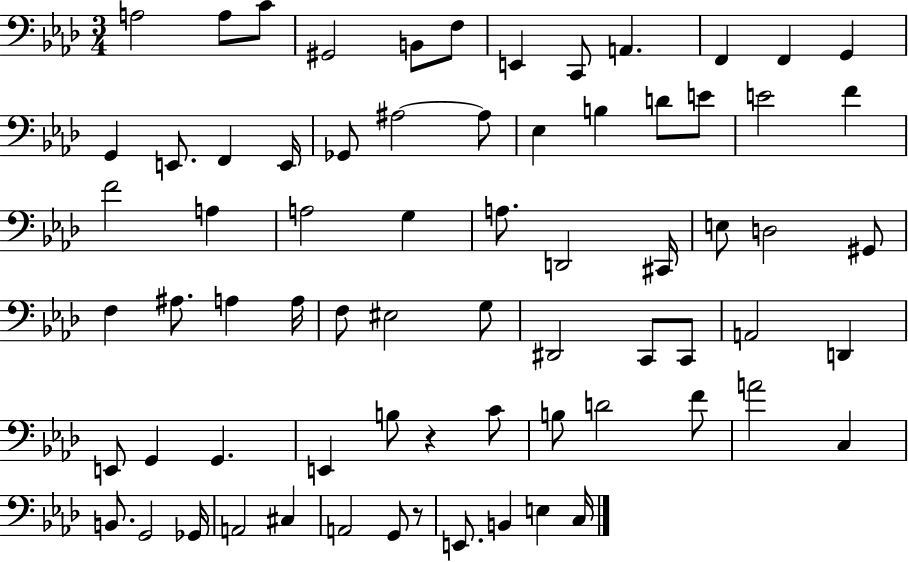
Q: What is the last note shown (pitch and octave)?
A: C3